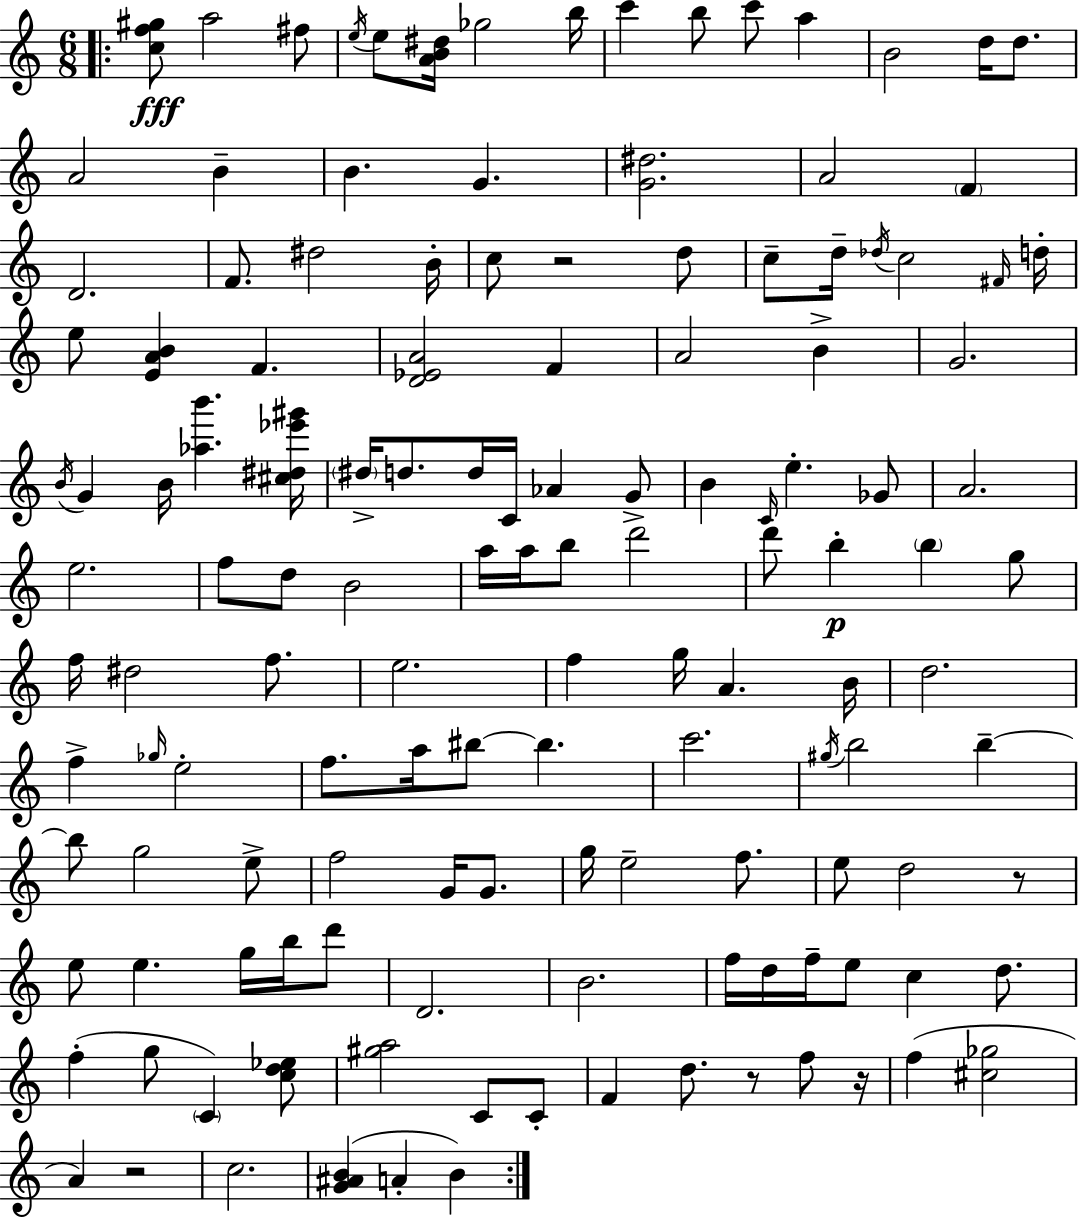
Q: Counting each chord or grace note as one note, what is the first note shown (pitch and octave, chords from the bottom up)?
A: [C5,F5,G#5]